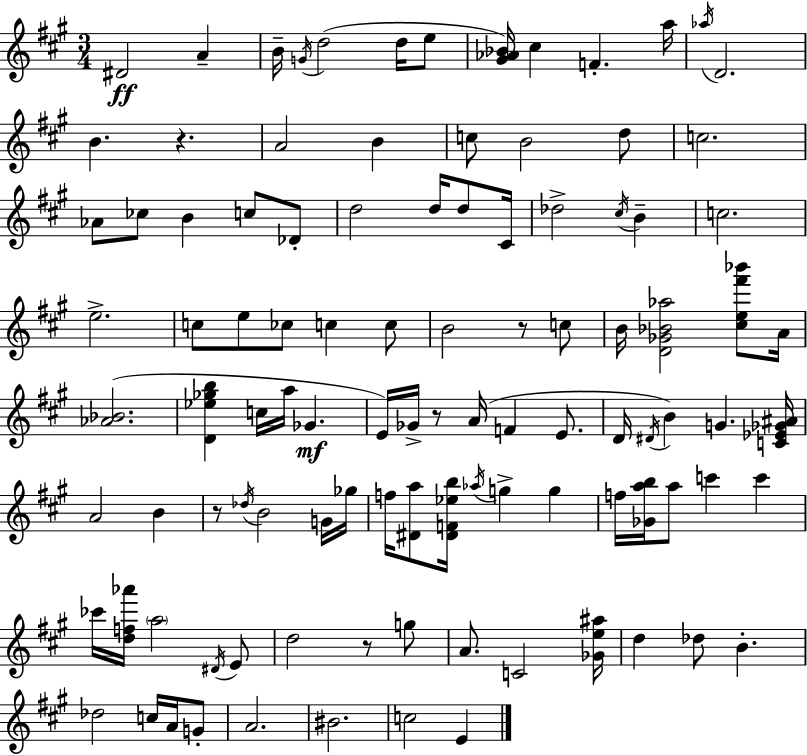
X:1
T:
M:3/4
L:1/8
K:A
!ff!^D4 !tenuto!A2 | !tenuto!B/2 {/=G/2} (d4 d/2 e | [G_A_B]/2) c2 .=F3 =a/2 | {/_a/2} D6 |
B3 z3 | A4 B2 | =c B4 d | =c6 |
_A _c B2 =c ._D | d4 d/2 d C/2 | !accent!_d4 {/c/2} !tenuto!B2 | =c6 |
!accent!e6 | =c e _c =c2 =c | B4 z =c | B/2 [D_G_B_a]4 [cef'_b'] =A/2 |
([_A_B]6 | [D_e_gb]2 =c/2 a/2 !mf!_G3 | E/2) !accent!_G/2 z (A/2 =F2 E3/2 | D/2 {/^D/2} B2) =G3 [=C_E_G^A]/2 |
A4 B2 | z {/_d/2} B4 =G/2 _g/2 | =f/2 [^Da] [^D=F_eb]/2 {/_a/2} !accent!=g2 =g2 | =f/2 [_Gab]/2 a =c'2 =c'2 |
_c'/2 [d=f_a']/2 =a4 {/^D/2} E | d4 z =g | A3/2 =C4 [_Ge^a]/2 | d2 _d .B3 |
_d4 =c/2 A/2 .=G | A6 | ^B6 | =c4 E2 |]